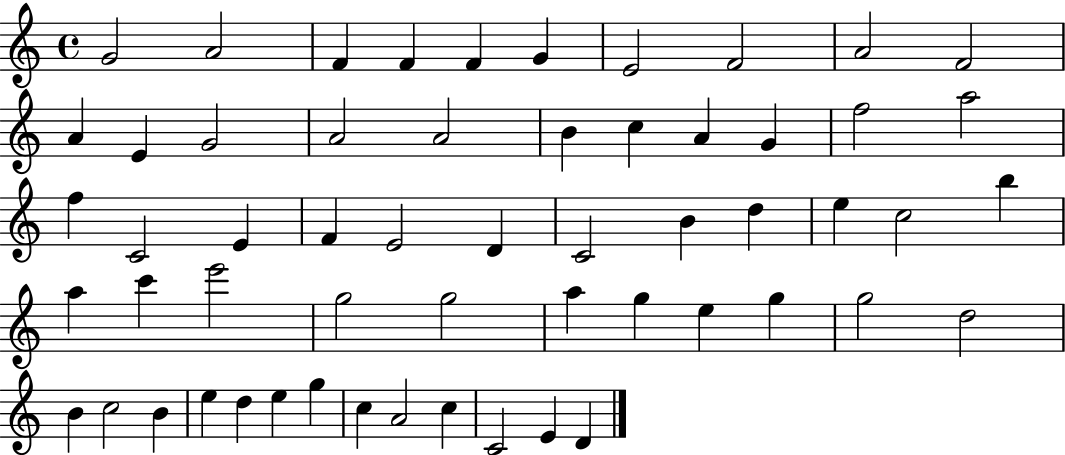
G4/h A4/h F4/q F4/q F4/q G4/q E4/h F4/h A4/h F4/h A4/q E4/q G4/h A4/h A4/h B4/q C5/q A4/q G4/q F5/h A5/h F5/q C4/h E4/q F4/q E4/h D4/q C4/h B4/q D5/q E5/q C5/h B5/q A5/q C6/q E6/h G5/h G5/h A5/q G5/q E5/q G5/q G5/h D5/h B4/q C5/h B4/q E5/q D5/q E5/q G5/q C5/q A4/h C5/q C4/h E4/q D4/q